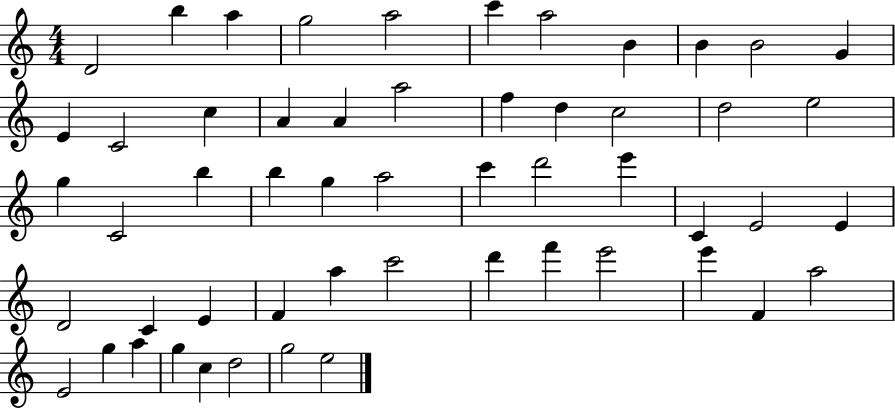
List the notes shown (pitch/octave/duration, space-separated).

D4/h B5/q A5/q G5/h A5/h C6/q A5/h B4/q B4/q B4/h G4/q E4/q C4/h C5/q A4/q A4/q A5/h F5/q D5/q C5/h D5/h E5/h G5/q C4/h B5/q B5/q G5/q A5/h C6/q D6/h E6/q C4/q E4/h E4/q D4/h C4/q E4/q F4/q A5/q C6/h D6/q F6/q E6/h E6/q F4/q A5/h E4/h G5/q A5/q G5/q C5/q D5/h G5/h E5/h